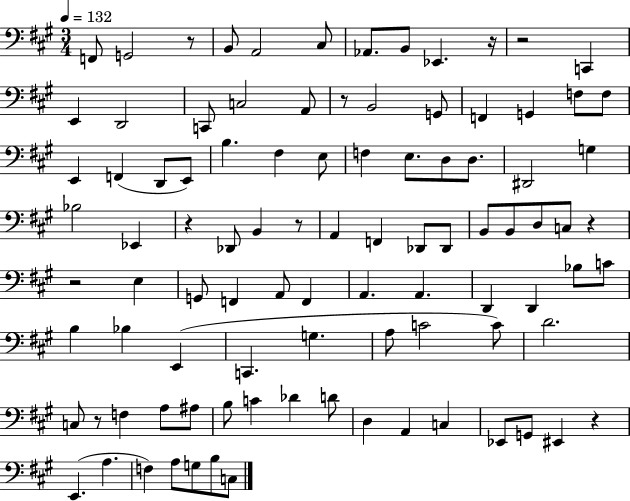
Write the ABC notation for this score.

X:1
T:
M:3/4
L:1/8
Q:1/4=132
K:A clef=bass
=F,, =G,,4 z | B,, A,,4 C, | _A,,3/2 B,, _E,,3 z/2 | z4 =C,,2 |
E,,2 D,,4 | =C,, =C,4 A,, | z B,,4 =G,, | =F,,2 =G,,2 =F, =F, |
E,,2 (=F,,2 D,, E,,) | B,3 F,2 E, | =F,2 E,3/2 D, D,3/2 | ^D,,4 =G,2 |
_B,4 _E,,2 | z2 _D,, B,,2 z | A,,2 =F,,2 _D,, _D,, | B,, B,, D, =C, z2 |
z4 E,2 | =G,, =F,,2 A,, =F,,2 | A,,3 A,,3 | D,,2 D,,2 _B, =C |
B,2 _B,2 (E,,2 | =C,,3 =G,3 | A, =C4 =C) | D6 |
=C, z =F,2 A, ^A, | B, =C2 _D2 =D | D,2 A,,2 =C,2 | _E,, =G,, ^E,,2 z2 |
(E,,3 A,3 | =F,2) A, =G, B, =C, |]